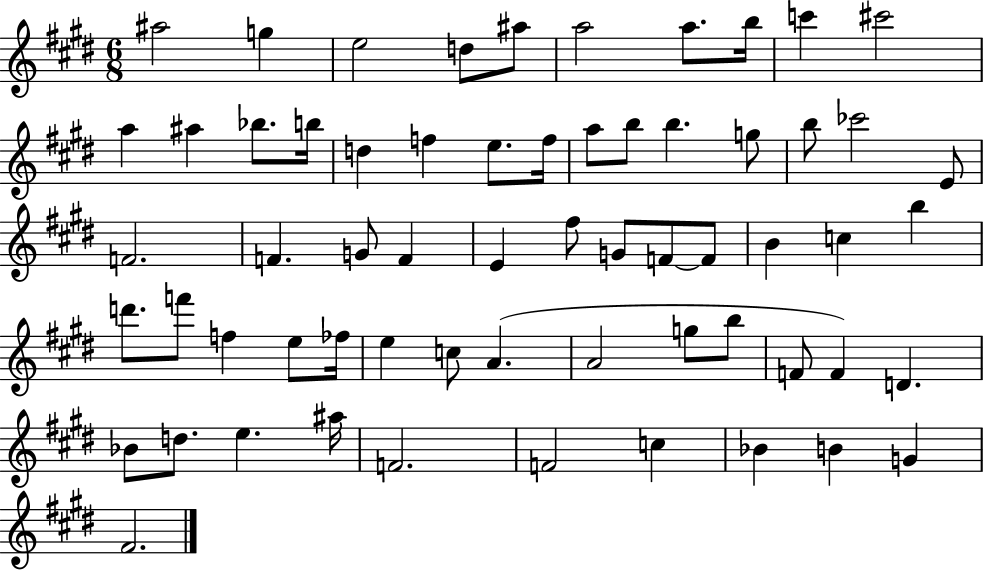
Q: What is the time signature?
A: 6/8